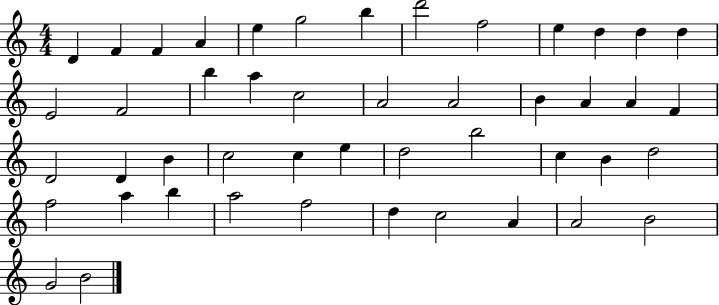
D4/q F4/q F4/q A4/q E5/q G5/h B5/q D6/h F5/h E5/q D5/q D5/q D5/q E4/h F4/h B5/q A5/q C5/h A4/h A4/h B4/q A4/q A4/q F4/q D4/h D4/q B4/q C5/h C5/q E5/q D5/h B5/h C5/q B4/q D5/h F5/h A5/q B5/q A5/h F5/h D5/q C5/h A4/q A4/h B4/h G4/h B4/h